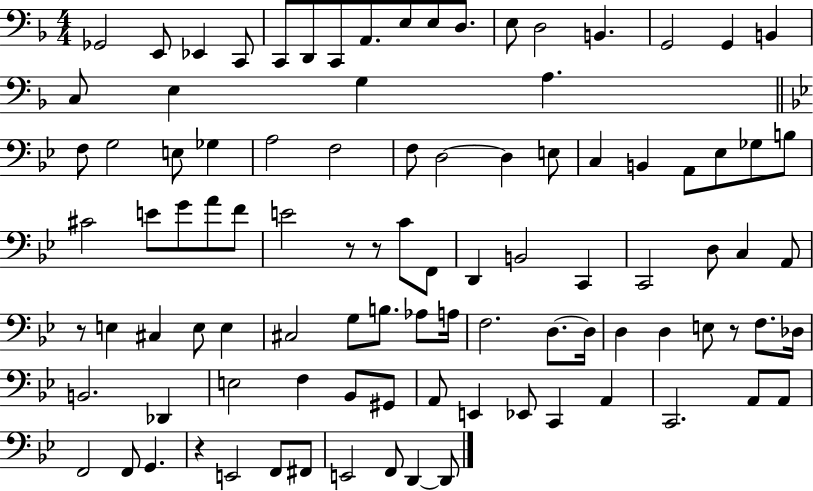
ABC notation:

X:1
T:
M:4/4
L:1/8
K:F clef=bass
_G,,4 E,, _E,,2 C,, | C,, D,, C,, A,,3/2 E, E, D,3/2 | E, D,4 =B,,3 | G,,4 G,,2 =B,,2 |
C, E,2 G,2 A,3 ||
K:Gm clef=bass
F, G,4 =E, _G,2 | A,4 F,4 | F, D,4- D,2 =E, | C,2 =B,,2 A,, E, _G, =B, |
^C4 =E G A F | =E4 z z C F,, | D,,2 =B,,4 C,,2 | C,,4 D, C,2 A,, |
z =E,2 ^C,2 =E, =E,2 | ^C,4 G, =B,3/2 _A, =A,/2 | F,6 D,3/2- D,/2 | D,2 D,2 =E, z F,3/2 _D,/2 |
=B,,6 _D,,2 | =E,4 F,2 B,, ^G,, | A,, =E,,2 _E,, C,,2 A,,2 | C,,6 A,, A,, |
F,,4 F,, G,,3 | z2 =E,,4 F,, ^F,, | =E,,4 F,, D,,2- D,, |]